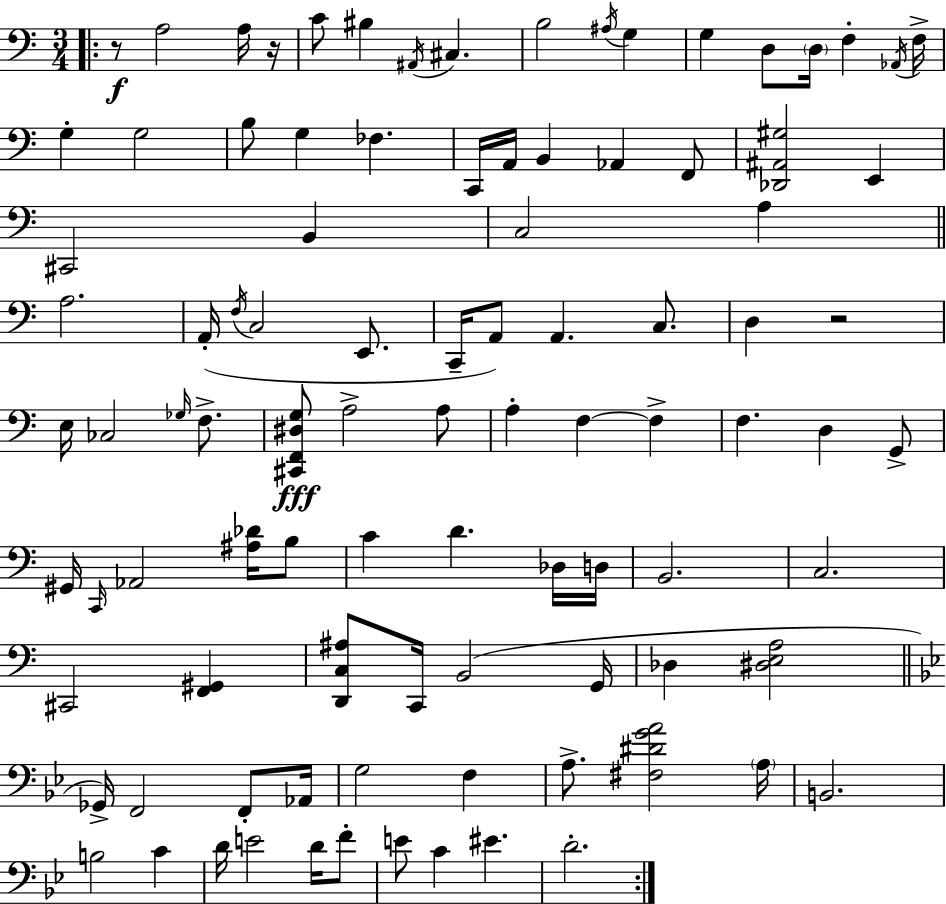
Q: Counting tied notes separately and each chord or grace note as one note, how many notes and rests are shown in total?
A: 96